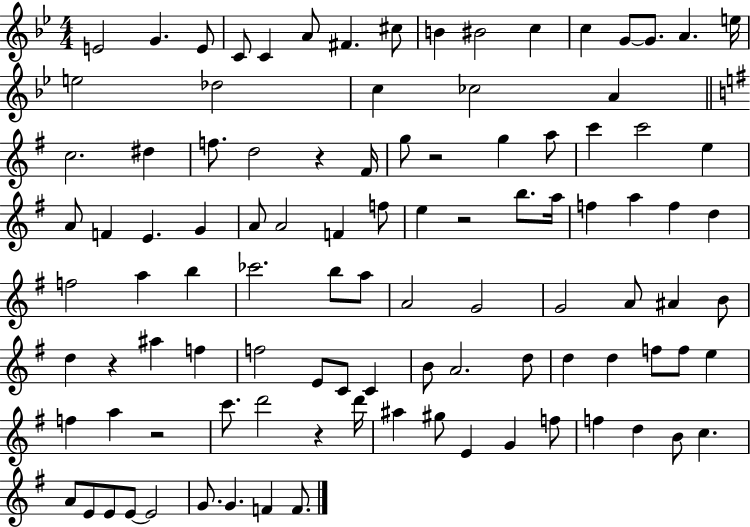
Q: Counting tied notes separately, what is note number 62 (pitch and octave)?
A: F5